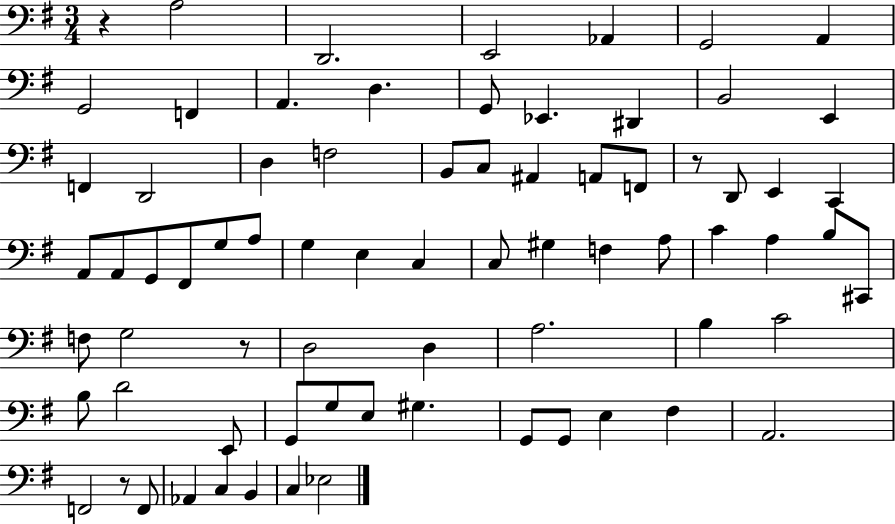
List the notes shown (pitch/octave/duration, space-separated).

R/q A3/h D2/h. E2/h Ab2/q G2/h A2/q G2/h F2/q A2/q. D3/q. G2/e Eb2/q. D#2/q B2/h E2/q F2/q D2/h D3/q F3/h B2/e C3/e A#2/q A2/e F2/e R/e D2/e E2/q C2/q A2/e A2/e G2/e F#2/e G3/e A3/e G3/q E3/q C3/q C3/e G#3/q F3/q A3/e C4/q A3/q B3/e C#2/e F3/e G3/h R/e D3/h D3/q A3/h. B3/q C4/h B3/e D4/h E2/e G2/e G3/e E3/e G#3/q. G2/e G2/e E3/q F#3/q A2/h. F2/h R/e F2/e Ab2/q C3/q B2/q C3/q Eb3/h